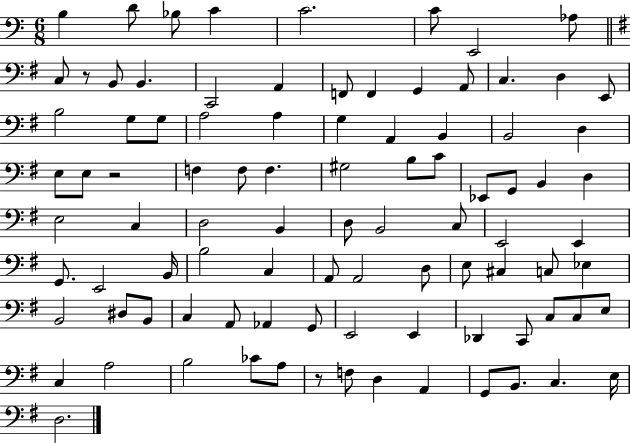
B3/q D4/e Bb3/e C4/q C4/h. C4/e E2/h Ab3/e C3/e R/e B2/e B2/q. C2/h A2/q F2/e F2/q G2/q A2/e C3/q. D3/q E2/e B3/h G3/e G3/e A3/h A3/q G3/q A2/q B2/q B2/h D3/q E3/e E3/e R/h F3/q F3/e F3/q. G#3/h B3/e C4/e Eb2/e G2/e B2/q D3/q E3/h C3/q D3/h B2/q D3/e B2/h C3/e E2/h E2/q G2/e. E2/h B2/s B3/h C3/q A2/e A2/h D3/e E3/e C#3/q C3/e Eb3/q B2/h D#3/e B2/e C3/q A2/e Ab2/q G2/e E2/h E2/q Db2/q C2/e C3/e C3/e E3/e C3/q A3/h B3/h Cb4/e A3/e R/e F3/e D3/q A2/q G2/e B2/e. C3/q. E3/s D3/h.